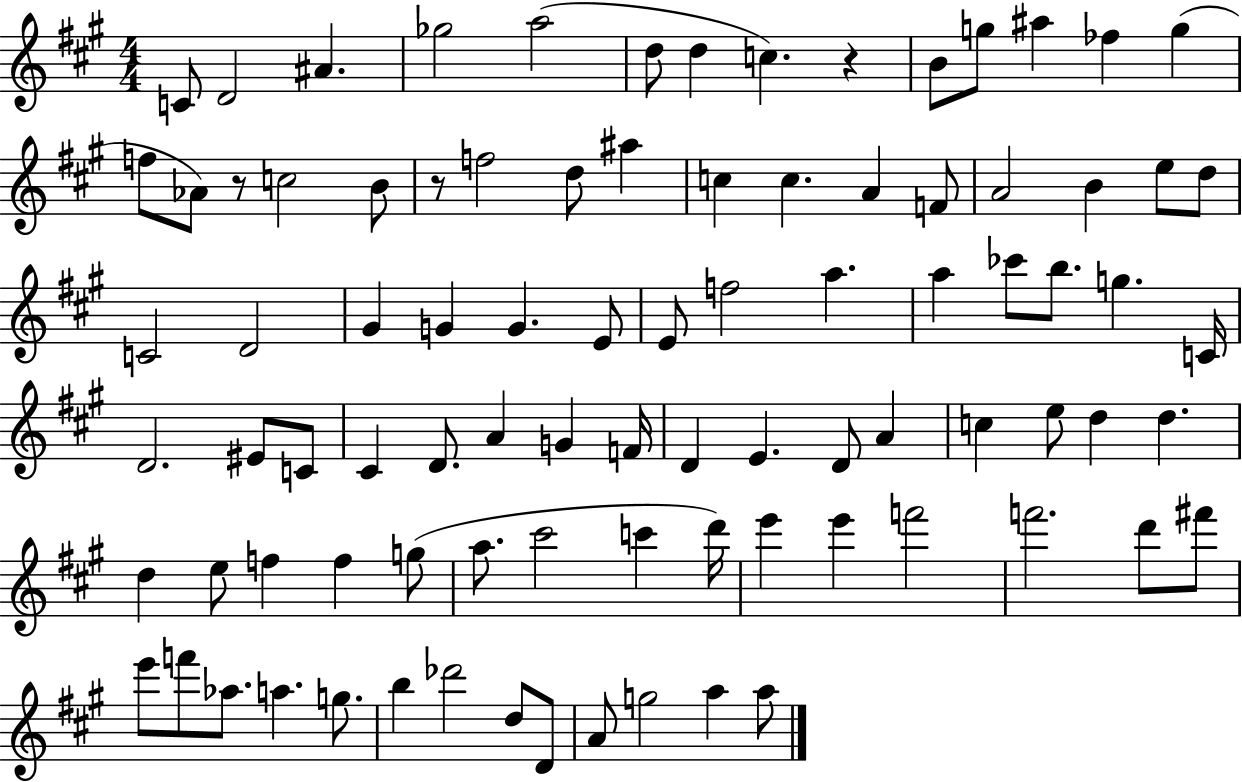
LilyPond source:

{
  \clef treble
  \numericTimeSignature
  \time 4/4
  \key a \major
  c'8 d'2 ais'4. | ges''2 a''2( | d''8 d''4 c''4.) r4 | b'8 g''8 ais''4 fes''4 g''4( | \break f''8 aes'8) r8 c''2 b'8 | r8 f''2 d''8 ais''4 | c''4 c''4. a'4 f'8 | a'2 b'4 e''8 d''8 | \break c'2 d'2 | gis'4 g'4 g'4. e'8 | e'8 f''2 a''4. | a''4 ces'''8 b''8. g''4. c'16 | \break d'2. eis'8 c'8 | cis'4 d'8. a'4 g'4 f'16 | d'4 e'4. d'8 a'4 | c''4 e''8 d''4 d''4. | \break d''4 e''8 f''4 f''4 g''8( | a''8. cis'''2 c'''4 d'''16) | e'''4 e'''4 f'''2 | f'''2. d'''8 fis'''8 | \break e'''8 f'''8 aes''8. a''4. g''8. | b''4 des'''2 d''8 d'8 | a'8 g''2 a''4 a''8 | \bar "|."
}